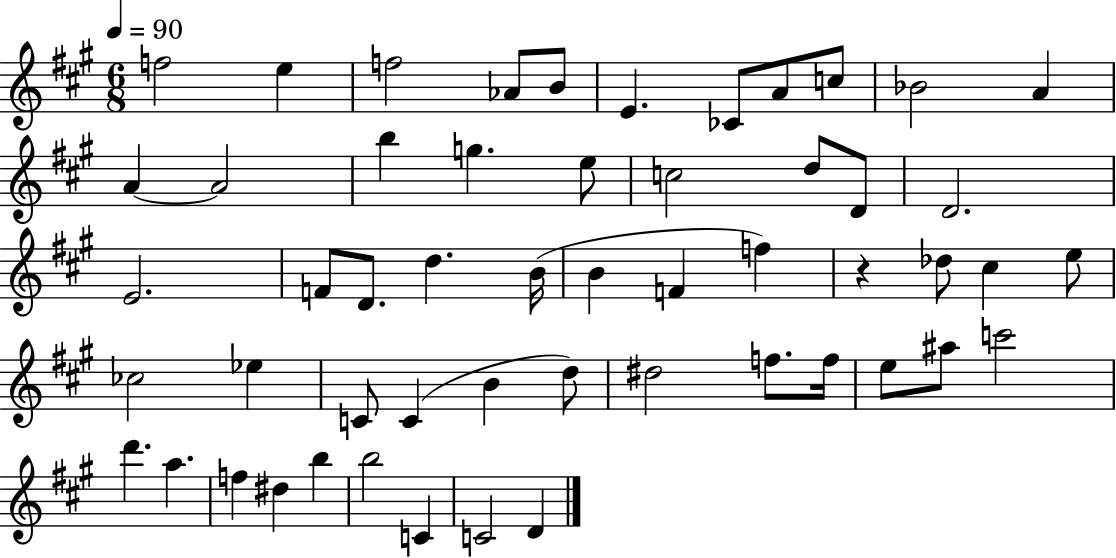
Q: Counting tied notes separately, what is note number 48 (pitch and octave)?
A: B5